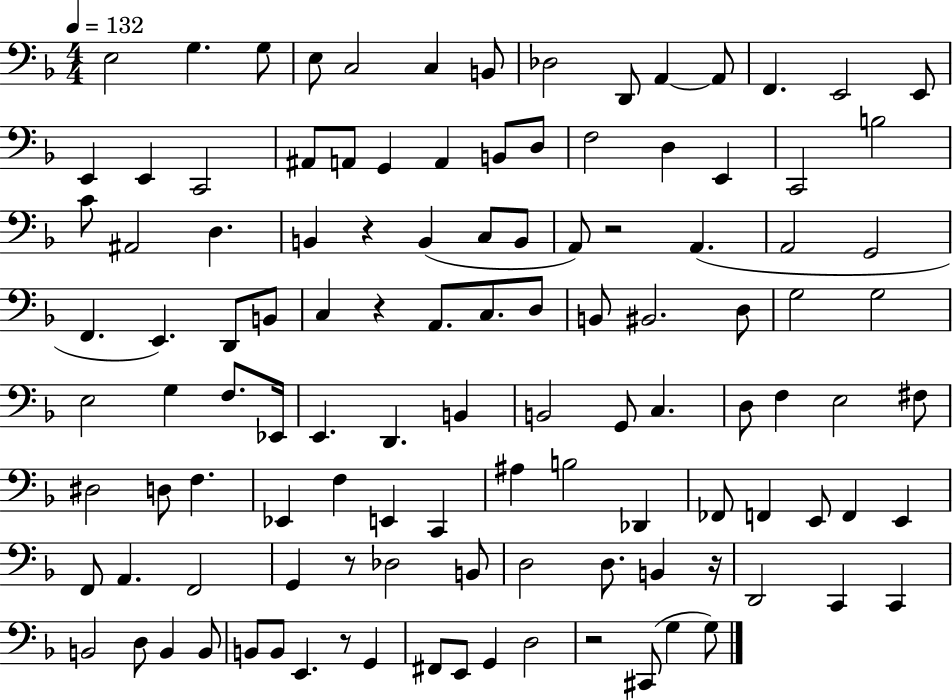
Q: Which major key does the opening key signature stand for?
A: F major